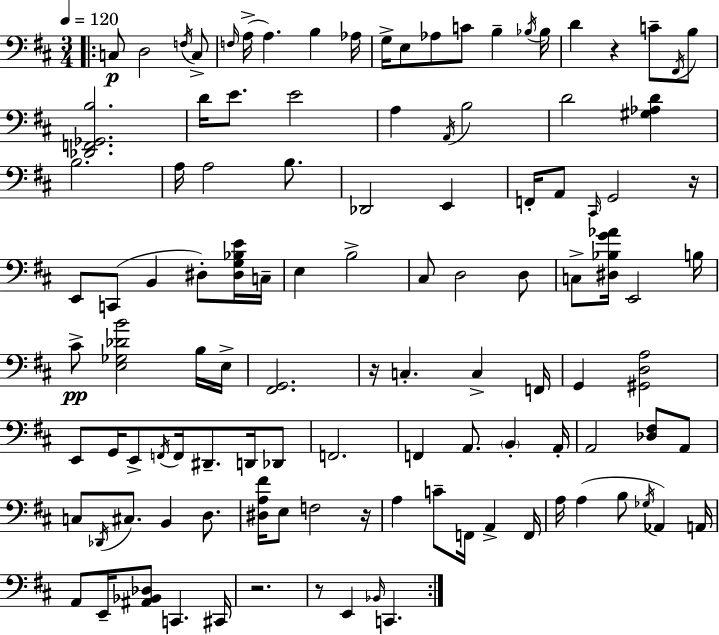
C3/e D3/h {F3/s} C3/e {F3/s} A3/s A3/q. B3/q Ab3/s G3/s E3/e Ab3/e C4/e B3/q {Bb3/s} Bb3/s D4/q R/q C4/e {F#2/s} B3/e [Db2,F2,Gb2,B3]/h. D4/s E4/e. E4/h A3/q {A2/s} B3/h D4/h [G#3,Ab3,D4]/q B3/h. A3/s A3/h B3/e. Db2/h E2/q F2/s A2/e {C#2/s} G2/h R/s E2/e C2/e B2/q D#3/e [D#3,G3,Bb3,E4]/s C3/s E3/q B3/h C#3/e D3/h D3/e C3/e [D#3,Bb3,G4,Ab4]/s E2/h B3/s C#4/e [E3,Gb3,Db4,B4]/h B3/s E3/s [F#2,G2]/h. R/s C3/q. C3/q F2/s G2/q [G#2,D3,A3]/h E2/e G2/s E2/e {F2/s} F2/s D#2/e. D2/s Db2/e F2/h. F2/q A2/e. B2/q A2/s A2/h [Db3,F#3]/e A2/e C3/e {Db2/s} C#3/e. B2/q D3/e. [D#3,A3,F#4]/s E3/e F3/h R/s A3/q C4/e F2/s A2/q F2/s A3/s A3/q B3/e {Gb3/s} Ab2/q A2/s A2/e E2/s [A#2,Bb2,Db3]/e C2/q. C#2/s R/h. R/e E2/q {Bb2/s} C2/q.